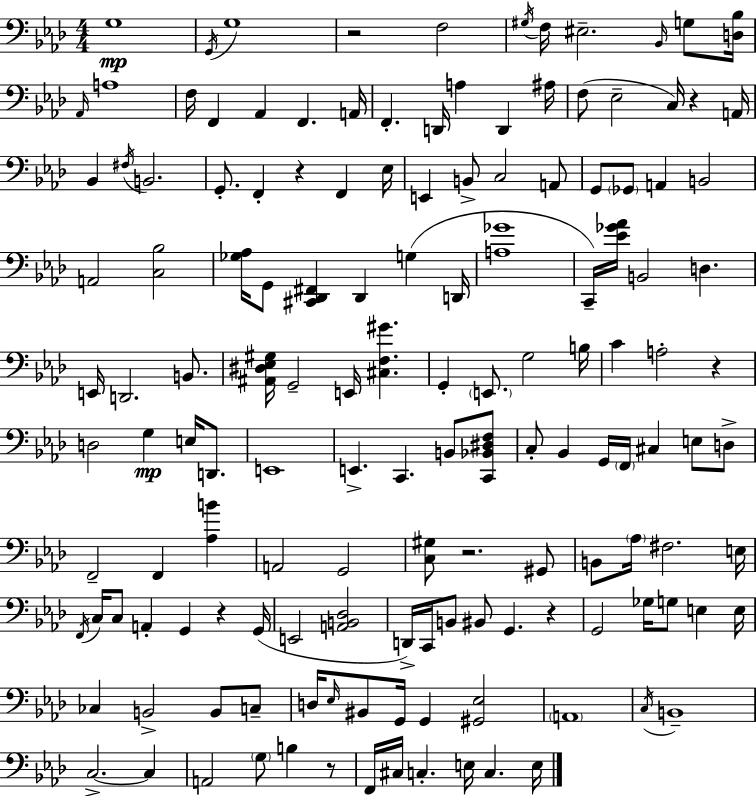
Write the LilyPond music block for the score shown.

{
  \clef bass
  \numericTimeSignature
  \time 4/4
  \key f \minor
  g1\mp | \acciaccatura { g,16 } g1 | r2 f2 | \acciaccatura { gis16 } f16 eis2.-- \grace { bes,16 } g8 <d bes>16 | \break \grace { aes,16 } a1 | f16 f,4 aes,4 f,4. a,16 | f,4.-. d,16 a4 d,4 ais16 | f8( ees2-- c16) r4 a,16 | \break bes,4 \acciaccatura { fis16 } b,2. | g,8.-. f,4-. r4 f,4 ees16 | e,4 b,8-> c2 a,8 | g,8 \parenthesize ges,8 a,4 b,2 | \break a,2 <c bes>2 | <ges aes>16 g,8 <cis, des, fis,>4 des,4 g4( d,16 | <a ges'>1 | c,16--) <ees' ges' aes'>16 b,2 d4. | \break e,16 d,2. b,8. | <ais, dis ees gis>16 g,2-- e,16 <cis f gis'>4. | g,4-. \parenthesize e,8. g2 b16 | c'4 a2-. r4 | \break d2 g4\mp e16 d,8. | e,1 | e,4.-> c,4. b,8 <c, bes, dis f>8 | c8-. bes,4 g,16 \parenthesize f,16 cis4 e8 d8-> | \break f,2-- f,4 <aes b'>4 | a,2 g,2 | <c gis>8 r2. gis,8 | b,8 \parenthesize aes16 fis2. e16 | \break \acciaccatura { f,16 } c16 c8 a,4-. g,4 r4 g,16( | e,2 <a, b, des>2 | d,16->) c,16 b,8 bis,8 g,4. r4 | g,2 ges16 g8 e4 e16 | \break ces4 b,2-> b,8 c8-- | d16 \grace { ees16 } bis,8 g,16 g,4 <gis, ees>2 | \parenthesize a,1 | \acciaccatura { c16 } b,1-- | \break c2.->~ c4 | a,2 \parenthesize g8 b4 r8 | f,16 cis16 c4.-. e16 c4. e16 | \bar "|."
}